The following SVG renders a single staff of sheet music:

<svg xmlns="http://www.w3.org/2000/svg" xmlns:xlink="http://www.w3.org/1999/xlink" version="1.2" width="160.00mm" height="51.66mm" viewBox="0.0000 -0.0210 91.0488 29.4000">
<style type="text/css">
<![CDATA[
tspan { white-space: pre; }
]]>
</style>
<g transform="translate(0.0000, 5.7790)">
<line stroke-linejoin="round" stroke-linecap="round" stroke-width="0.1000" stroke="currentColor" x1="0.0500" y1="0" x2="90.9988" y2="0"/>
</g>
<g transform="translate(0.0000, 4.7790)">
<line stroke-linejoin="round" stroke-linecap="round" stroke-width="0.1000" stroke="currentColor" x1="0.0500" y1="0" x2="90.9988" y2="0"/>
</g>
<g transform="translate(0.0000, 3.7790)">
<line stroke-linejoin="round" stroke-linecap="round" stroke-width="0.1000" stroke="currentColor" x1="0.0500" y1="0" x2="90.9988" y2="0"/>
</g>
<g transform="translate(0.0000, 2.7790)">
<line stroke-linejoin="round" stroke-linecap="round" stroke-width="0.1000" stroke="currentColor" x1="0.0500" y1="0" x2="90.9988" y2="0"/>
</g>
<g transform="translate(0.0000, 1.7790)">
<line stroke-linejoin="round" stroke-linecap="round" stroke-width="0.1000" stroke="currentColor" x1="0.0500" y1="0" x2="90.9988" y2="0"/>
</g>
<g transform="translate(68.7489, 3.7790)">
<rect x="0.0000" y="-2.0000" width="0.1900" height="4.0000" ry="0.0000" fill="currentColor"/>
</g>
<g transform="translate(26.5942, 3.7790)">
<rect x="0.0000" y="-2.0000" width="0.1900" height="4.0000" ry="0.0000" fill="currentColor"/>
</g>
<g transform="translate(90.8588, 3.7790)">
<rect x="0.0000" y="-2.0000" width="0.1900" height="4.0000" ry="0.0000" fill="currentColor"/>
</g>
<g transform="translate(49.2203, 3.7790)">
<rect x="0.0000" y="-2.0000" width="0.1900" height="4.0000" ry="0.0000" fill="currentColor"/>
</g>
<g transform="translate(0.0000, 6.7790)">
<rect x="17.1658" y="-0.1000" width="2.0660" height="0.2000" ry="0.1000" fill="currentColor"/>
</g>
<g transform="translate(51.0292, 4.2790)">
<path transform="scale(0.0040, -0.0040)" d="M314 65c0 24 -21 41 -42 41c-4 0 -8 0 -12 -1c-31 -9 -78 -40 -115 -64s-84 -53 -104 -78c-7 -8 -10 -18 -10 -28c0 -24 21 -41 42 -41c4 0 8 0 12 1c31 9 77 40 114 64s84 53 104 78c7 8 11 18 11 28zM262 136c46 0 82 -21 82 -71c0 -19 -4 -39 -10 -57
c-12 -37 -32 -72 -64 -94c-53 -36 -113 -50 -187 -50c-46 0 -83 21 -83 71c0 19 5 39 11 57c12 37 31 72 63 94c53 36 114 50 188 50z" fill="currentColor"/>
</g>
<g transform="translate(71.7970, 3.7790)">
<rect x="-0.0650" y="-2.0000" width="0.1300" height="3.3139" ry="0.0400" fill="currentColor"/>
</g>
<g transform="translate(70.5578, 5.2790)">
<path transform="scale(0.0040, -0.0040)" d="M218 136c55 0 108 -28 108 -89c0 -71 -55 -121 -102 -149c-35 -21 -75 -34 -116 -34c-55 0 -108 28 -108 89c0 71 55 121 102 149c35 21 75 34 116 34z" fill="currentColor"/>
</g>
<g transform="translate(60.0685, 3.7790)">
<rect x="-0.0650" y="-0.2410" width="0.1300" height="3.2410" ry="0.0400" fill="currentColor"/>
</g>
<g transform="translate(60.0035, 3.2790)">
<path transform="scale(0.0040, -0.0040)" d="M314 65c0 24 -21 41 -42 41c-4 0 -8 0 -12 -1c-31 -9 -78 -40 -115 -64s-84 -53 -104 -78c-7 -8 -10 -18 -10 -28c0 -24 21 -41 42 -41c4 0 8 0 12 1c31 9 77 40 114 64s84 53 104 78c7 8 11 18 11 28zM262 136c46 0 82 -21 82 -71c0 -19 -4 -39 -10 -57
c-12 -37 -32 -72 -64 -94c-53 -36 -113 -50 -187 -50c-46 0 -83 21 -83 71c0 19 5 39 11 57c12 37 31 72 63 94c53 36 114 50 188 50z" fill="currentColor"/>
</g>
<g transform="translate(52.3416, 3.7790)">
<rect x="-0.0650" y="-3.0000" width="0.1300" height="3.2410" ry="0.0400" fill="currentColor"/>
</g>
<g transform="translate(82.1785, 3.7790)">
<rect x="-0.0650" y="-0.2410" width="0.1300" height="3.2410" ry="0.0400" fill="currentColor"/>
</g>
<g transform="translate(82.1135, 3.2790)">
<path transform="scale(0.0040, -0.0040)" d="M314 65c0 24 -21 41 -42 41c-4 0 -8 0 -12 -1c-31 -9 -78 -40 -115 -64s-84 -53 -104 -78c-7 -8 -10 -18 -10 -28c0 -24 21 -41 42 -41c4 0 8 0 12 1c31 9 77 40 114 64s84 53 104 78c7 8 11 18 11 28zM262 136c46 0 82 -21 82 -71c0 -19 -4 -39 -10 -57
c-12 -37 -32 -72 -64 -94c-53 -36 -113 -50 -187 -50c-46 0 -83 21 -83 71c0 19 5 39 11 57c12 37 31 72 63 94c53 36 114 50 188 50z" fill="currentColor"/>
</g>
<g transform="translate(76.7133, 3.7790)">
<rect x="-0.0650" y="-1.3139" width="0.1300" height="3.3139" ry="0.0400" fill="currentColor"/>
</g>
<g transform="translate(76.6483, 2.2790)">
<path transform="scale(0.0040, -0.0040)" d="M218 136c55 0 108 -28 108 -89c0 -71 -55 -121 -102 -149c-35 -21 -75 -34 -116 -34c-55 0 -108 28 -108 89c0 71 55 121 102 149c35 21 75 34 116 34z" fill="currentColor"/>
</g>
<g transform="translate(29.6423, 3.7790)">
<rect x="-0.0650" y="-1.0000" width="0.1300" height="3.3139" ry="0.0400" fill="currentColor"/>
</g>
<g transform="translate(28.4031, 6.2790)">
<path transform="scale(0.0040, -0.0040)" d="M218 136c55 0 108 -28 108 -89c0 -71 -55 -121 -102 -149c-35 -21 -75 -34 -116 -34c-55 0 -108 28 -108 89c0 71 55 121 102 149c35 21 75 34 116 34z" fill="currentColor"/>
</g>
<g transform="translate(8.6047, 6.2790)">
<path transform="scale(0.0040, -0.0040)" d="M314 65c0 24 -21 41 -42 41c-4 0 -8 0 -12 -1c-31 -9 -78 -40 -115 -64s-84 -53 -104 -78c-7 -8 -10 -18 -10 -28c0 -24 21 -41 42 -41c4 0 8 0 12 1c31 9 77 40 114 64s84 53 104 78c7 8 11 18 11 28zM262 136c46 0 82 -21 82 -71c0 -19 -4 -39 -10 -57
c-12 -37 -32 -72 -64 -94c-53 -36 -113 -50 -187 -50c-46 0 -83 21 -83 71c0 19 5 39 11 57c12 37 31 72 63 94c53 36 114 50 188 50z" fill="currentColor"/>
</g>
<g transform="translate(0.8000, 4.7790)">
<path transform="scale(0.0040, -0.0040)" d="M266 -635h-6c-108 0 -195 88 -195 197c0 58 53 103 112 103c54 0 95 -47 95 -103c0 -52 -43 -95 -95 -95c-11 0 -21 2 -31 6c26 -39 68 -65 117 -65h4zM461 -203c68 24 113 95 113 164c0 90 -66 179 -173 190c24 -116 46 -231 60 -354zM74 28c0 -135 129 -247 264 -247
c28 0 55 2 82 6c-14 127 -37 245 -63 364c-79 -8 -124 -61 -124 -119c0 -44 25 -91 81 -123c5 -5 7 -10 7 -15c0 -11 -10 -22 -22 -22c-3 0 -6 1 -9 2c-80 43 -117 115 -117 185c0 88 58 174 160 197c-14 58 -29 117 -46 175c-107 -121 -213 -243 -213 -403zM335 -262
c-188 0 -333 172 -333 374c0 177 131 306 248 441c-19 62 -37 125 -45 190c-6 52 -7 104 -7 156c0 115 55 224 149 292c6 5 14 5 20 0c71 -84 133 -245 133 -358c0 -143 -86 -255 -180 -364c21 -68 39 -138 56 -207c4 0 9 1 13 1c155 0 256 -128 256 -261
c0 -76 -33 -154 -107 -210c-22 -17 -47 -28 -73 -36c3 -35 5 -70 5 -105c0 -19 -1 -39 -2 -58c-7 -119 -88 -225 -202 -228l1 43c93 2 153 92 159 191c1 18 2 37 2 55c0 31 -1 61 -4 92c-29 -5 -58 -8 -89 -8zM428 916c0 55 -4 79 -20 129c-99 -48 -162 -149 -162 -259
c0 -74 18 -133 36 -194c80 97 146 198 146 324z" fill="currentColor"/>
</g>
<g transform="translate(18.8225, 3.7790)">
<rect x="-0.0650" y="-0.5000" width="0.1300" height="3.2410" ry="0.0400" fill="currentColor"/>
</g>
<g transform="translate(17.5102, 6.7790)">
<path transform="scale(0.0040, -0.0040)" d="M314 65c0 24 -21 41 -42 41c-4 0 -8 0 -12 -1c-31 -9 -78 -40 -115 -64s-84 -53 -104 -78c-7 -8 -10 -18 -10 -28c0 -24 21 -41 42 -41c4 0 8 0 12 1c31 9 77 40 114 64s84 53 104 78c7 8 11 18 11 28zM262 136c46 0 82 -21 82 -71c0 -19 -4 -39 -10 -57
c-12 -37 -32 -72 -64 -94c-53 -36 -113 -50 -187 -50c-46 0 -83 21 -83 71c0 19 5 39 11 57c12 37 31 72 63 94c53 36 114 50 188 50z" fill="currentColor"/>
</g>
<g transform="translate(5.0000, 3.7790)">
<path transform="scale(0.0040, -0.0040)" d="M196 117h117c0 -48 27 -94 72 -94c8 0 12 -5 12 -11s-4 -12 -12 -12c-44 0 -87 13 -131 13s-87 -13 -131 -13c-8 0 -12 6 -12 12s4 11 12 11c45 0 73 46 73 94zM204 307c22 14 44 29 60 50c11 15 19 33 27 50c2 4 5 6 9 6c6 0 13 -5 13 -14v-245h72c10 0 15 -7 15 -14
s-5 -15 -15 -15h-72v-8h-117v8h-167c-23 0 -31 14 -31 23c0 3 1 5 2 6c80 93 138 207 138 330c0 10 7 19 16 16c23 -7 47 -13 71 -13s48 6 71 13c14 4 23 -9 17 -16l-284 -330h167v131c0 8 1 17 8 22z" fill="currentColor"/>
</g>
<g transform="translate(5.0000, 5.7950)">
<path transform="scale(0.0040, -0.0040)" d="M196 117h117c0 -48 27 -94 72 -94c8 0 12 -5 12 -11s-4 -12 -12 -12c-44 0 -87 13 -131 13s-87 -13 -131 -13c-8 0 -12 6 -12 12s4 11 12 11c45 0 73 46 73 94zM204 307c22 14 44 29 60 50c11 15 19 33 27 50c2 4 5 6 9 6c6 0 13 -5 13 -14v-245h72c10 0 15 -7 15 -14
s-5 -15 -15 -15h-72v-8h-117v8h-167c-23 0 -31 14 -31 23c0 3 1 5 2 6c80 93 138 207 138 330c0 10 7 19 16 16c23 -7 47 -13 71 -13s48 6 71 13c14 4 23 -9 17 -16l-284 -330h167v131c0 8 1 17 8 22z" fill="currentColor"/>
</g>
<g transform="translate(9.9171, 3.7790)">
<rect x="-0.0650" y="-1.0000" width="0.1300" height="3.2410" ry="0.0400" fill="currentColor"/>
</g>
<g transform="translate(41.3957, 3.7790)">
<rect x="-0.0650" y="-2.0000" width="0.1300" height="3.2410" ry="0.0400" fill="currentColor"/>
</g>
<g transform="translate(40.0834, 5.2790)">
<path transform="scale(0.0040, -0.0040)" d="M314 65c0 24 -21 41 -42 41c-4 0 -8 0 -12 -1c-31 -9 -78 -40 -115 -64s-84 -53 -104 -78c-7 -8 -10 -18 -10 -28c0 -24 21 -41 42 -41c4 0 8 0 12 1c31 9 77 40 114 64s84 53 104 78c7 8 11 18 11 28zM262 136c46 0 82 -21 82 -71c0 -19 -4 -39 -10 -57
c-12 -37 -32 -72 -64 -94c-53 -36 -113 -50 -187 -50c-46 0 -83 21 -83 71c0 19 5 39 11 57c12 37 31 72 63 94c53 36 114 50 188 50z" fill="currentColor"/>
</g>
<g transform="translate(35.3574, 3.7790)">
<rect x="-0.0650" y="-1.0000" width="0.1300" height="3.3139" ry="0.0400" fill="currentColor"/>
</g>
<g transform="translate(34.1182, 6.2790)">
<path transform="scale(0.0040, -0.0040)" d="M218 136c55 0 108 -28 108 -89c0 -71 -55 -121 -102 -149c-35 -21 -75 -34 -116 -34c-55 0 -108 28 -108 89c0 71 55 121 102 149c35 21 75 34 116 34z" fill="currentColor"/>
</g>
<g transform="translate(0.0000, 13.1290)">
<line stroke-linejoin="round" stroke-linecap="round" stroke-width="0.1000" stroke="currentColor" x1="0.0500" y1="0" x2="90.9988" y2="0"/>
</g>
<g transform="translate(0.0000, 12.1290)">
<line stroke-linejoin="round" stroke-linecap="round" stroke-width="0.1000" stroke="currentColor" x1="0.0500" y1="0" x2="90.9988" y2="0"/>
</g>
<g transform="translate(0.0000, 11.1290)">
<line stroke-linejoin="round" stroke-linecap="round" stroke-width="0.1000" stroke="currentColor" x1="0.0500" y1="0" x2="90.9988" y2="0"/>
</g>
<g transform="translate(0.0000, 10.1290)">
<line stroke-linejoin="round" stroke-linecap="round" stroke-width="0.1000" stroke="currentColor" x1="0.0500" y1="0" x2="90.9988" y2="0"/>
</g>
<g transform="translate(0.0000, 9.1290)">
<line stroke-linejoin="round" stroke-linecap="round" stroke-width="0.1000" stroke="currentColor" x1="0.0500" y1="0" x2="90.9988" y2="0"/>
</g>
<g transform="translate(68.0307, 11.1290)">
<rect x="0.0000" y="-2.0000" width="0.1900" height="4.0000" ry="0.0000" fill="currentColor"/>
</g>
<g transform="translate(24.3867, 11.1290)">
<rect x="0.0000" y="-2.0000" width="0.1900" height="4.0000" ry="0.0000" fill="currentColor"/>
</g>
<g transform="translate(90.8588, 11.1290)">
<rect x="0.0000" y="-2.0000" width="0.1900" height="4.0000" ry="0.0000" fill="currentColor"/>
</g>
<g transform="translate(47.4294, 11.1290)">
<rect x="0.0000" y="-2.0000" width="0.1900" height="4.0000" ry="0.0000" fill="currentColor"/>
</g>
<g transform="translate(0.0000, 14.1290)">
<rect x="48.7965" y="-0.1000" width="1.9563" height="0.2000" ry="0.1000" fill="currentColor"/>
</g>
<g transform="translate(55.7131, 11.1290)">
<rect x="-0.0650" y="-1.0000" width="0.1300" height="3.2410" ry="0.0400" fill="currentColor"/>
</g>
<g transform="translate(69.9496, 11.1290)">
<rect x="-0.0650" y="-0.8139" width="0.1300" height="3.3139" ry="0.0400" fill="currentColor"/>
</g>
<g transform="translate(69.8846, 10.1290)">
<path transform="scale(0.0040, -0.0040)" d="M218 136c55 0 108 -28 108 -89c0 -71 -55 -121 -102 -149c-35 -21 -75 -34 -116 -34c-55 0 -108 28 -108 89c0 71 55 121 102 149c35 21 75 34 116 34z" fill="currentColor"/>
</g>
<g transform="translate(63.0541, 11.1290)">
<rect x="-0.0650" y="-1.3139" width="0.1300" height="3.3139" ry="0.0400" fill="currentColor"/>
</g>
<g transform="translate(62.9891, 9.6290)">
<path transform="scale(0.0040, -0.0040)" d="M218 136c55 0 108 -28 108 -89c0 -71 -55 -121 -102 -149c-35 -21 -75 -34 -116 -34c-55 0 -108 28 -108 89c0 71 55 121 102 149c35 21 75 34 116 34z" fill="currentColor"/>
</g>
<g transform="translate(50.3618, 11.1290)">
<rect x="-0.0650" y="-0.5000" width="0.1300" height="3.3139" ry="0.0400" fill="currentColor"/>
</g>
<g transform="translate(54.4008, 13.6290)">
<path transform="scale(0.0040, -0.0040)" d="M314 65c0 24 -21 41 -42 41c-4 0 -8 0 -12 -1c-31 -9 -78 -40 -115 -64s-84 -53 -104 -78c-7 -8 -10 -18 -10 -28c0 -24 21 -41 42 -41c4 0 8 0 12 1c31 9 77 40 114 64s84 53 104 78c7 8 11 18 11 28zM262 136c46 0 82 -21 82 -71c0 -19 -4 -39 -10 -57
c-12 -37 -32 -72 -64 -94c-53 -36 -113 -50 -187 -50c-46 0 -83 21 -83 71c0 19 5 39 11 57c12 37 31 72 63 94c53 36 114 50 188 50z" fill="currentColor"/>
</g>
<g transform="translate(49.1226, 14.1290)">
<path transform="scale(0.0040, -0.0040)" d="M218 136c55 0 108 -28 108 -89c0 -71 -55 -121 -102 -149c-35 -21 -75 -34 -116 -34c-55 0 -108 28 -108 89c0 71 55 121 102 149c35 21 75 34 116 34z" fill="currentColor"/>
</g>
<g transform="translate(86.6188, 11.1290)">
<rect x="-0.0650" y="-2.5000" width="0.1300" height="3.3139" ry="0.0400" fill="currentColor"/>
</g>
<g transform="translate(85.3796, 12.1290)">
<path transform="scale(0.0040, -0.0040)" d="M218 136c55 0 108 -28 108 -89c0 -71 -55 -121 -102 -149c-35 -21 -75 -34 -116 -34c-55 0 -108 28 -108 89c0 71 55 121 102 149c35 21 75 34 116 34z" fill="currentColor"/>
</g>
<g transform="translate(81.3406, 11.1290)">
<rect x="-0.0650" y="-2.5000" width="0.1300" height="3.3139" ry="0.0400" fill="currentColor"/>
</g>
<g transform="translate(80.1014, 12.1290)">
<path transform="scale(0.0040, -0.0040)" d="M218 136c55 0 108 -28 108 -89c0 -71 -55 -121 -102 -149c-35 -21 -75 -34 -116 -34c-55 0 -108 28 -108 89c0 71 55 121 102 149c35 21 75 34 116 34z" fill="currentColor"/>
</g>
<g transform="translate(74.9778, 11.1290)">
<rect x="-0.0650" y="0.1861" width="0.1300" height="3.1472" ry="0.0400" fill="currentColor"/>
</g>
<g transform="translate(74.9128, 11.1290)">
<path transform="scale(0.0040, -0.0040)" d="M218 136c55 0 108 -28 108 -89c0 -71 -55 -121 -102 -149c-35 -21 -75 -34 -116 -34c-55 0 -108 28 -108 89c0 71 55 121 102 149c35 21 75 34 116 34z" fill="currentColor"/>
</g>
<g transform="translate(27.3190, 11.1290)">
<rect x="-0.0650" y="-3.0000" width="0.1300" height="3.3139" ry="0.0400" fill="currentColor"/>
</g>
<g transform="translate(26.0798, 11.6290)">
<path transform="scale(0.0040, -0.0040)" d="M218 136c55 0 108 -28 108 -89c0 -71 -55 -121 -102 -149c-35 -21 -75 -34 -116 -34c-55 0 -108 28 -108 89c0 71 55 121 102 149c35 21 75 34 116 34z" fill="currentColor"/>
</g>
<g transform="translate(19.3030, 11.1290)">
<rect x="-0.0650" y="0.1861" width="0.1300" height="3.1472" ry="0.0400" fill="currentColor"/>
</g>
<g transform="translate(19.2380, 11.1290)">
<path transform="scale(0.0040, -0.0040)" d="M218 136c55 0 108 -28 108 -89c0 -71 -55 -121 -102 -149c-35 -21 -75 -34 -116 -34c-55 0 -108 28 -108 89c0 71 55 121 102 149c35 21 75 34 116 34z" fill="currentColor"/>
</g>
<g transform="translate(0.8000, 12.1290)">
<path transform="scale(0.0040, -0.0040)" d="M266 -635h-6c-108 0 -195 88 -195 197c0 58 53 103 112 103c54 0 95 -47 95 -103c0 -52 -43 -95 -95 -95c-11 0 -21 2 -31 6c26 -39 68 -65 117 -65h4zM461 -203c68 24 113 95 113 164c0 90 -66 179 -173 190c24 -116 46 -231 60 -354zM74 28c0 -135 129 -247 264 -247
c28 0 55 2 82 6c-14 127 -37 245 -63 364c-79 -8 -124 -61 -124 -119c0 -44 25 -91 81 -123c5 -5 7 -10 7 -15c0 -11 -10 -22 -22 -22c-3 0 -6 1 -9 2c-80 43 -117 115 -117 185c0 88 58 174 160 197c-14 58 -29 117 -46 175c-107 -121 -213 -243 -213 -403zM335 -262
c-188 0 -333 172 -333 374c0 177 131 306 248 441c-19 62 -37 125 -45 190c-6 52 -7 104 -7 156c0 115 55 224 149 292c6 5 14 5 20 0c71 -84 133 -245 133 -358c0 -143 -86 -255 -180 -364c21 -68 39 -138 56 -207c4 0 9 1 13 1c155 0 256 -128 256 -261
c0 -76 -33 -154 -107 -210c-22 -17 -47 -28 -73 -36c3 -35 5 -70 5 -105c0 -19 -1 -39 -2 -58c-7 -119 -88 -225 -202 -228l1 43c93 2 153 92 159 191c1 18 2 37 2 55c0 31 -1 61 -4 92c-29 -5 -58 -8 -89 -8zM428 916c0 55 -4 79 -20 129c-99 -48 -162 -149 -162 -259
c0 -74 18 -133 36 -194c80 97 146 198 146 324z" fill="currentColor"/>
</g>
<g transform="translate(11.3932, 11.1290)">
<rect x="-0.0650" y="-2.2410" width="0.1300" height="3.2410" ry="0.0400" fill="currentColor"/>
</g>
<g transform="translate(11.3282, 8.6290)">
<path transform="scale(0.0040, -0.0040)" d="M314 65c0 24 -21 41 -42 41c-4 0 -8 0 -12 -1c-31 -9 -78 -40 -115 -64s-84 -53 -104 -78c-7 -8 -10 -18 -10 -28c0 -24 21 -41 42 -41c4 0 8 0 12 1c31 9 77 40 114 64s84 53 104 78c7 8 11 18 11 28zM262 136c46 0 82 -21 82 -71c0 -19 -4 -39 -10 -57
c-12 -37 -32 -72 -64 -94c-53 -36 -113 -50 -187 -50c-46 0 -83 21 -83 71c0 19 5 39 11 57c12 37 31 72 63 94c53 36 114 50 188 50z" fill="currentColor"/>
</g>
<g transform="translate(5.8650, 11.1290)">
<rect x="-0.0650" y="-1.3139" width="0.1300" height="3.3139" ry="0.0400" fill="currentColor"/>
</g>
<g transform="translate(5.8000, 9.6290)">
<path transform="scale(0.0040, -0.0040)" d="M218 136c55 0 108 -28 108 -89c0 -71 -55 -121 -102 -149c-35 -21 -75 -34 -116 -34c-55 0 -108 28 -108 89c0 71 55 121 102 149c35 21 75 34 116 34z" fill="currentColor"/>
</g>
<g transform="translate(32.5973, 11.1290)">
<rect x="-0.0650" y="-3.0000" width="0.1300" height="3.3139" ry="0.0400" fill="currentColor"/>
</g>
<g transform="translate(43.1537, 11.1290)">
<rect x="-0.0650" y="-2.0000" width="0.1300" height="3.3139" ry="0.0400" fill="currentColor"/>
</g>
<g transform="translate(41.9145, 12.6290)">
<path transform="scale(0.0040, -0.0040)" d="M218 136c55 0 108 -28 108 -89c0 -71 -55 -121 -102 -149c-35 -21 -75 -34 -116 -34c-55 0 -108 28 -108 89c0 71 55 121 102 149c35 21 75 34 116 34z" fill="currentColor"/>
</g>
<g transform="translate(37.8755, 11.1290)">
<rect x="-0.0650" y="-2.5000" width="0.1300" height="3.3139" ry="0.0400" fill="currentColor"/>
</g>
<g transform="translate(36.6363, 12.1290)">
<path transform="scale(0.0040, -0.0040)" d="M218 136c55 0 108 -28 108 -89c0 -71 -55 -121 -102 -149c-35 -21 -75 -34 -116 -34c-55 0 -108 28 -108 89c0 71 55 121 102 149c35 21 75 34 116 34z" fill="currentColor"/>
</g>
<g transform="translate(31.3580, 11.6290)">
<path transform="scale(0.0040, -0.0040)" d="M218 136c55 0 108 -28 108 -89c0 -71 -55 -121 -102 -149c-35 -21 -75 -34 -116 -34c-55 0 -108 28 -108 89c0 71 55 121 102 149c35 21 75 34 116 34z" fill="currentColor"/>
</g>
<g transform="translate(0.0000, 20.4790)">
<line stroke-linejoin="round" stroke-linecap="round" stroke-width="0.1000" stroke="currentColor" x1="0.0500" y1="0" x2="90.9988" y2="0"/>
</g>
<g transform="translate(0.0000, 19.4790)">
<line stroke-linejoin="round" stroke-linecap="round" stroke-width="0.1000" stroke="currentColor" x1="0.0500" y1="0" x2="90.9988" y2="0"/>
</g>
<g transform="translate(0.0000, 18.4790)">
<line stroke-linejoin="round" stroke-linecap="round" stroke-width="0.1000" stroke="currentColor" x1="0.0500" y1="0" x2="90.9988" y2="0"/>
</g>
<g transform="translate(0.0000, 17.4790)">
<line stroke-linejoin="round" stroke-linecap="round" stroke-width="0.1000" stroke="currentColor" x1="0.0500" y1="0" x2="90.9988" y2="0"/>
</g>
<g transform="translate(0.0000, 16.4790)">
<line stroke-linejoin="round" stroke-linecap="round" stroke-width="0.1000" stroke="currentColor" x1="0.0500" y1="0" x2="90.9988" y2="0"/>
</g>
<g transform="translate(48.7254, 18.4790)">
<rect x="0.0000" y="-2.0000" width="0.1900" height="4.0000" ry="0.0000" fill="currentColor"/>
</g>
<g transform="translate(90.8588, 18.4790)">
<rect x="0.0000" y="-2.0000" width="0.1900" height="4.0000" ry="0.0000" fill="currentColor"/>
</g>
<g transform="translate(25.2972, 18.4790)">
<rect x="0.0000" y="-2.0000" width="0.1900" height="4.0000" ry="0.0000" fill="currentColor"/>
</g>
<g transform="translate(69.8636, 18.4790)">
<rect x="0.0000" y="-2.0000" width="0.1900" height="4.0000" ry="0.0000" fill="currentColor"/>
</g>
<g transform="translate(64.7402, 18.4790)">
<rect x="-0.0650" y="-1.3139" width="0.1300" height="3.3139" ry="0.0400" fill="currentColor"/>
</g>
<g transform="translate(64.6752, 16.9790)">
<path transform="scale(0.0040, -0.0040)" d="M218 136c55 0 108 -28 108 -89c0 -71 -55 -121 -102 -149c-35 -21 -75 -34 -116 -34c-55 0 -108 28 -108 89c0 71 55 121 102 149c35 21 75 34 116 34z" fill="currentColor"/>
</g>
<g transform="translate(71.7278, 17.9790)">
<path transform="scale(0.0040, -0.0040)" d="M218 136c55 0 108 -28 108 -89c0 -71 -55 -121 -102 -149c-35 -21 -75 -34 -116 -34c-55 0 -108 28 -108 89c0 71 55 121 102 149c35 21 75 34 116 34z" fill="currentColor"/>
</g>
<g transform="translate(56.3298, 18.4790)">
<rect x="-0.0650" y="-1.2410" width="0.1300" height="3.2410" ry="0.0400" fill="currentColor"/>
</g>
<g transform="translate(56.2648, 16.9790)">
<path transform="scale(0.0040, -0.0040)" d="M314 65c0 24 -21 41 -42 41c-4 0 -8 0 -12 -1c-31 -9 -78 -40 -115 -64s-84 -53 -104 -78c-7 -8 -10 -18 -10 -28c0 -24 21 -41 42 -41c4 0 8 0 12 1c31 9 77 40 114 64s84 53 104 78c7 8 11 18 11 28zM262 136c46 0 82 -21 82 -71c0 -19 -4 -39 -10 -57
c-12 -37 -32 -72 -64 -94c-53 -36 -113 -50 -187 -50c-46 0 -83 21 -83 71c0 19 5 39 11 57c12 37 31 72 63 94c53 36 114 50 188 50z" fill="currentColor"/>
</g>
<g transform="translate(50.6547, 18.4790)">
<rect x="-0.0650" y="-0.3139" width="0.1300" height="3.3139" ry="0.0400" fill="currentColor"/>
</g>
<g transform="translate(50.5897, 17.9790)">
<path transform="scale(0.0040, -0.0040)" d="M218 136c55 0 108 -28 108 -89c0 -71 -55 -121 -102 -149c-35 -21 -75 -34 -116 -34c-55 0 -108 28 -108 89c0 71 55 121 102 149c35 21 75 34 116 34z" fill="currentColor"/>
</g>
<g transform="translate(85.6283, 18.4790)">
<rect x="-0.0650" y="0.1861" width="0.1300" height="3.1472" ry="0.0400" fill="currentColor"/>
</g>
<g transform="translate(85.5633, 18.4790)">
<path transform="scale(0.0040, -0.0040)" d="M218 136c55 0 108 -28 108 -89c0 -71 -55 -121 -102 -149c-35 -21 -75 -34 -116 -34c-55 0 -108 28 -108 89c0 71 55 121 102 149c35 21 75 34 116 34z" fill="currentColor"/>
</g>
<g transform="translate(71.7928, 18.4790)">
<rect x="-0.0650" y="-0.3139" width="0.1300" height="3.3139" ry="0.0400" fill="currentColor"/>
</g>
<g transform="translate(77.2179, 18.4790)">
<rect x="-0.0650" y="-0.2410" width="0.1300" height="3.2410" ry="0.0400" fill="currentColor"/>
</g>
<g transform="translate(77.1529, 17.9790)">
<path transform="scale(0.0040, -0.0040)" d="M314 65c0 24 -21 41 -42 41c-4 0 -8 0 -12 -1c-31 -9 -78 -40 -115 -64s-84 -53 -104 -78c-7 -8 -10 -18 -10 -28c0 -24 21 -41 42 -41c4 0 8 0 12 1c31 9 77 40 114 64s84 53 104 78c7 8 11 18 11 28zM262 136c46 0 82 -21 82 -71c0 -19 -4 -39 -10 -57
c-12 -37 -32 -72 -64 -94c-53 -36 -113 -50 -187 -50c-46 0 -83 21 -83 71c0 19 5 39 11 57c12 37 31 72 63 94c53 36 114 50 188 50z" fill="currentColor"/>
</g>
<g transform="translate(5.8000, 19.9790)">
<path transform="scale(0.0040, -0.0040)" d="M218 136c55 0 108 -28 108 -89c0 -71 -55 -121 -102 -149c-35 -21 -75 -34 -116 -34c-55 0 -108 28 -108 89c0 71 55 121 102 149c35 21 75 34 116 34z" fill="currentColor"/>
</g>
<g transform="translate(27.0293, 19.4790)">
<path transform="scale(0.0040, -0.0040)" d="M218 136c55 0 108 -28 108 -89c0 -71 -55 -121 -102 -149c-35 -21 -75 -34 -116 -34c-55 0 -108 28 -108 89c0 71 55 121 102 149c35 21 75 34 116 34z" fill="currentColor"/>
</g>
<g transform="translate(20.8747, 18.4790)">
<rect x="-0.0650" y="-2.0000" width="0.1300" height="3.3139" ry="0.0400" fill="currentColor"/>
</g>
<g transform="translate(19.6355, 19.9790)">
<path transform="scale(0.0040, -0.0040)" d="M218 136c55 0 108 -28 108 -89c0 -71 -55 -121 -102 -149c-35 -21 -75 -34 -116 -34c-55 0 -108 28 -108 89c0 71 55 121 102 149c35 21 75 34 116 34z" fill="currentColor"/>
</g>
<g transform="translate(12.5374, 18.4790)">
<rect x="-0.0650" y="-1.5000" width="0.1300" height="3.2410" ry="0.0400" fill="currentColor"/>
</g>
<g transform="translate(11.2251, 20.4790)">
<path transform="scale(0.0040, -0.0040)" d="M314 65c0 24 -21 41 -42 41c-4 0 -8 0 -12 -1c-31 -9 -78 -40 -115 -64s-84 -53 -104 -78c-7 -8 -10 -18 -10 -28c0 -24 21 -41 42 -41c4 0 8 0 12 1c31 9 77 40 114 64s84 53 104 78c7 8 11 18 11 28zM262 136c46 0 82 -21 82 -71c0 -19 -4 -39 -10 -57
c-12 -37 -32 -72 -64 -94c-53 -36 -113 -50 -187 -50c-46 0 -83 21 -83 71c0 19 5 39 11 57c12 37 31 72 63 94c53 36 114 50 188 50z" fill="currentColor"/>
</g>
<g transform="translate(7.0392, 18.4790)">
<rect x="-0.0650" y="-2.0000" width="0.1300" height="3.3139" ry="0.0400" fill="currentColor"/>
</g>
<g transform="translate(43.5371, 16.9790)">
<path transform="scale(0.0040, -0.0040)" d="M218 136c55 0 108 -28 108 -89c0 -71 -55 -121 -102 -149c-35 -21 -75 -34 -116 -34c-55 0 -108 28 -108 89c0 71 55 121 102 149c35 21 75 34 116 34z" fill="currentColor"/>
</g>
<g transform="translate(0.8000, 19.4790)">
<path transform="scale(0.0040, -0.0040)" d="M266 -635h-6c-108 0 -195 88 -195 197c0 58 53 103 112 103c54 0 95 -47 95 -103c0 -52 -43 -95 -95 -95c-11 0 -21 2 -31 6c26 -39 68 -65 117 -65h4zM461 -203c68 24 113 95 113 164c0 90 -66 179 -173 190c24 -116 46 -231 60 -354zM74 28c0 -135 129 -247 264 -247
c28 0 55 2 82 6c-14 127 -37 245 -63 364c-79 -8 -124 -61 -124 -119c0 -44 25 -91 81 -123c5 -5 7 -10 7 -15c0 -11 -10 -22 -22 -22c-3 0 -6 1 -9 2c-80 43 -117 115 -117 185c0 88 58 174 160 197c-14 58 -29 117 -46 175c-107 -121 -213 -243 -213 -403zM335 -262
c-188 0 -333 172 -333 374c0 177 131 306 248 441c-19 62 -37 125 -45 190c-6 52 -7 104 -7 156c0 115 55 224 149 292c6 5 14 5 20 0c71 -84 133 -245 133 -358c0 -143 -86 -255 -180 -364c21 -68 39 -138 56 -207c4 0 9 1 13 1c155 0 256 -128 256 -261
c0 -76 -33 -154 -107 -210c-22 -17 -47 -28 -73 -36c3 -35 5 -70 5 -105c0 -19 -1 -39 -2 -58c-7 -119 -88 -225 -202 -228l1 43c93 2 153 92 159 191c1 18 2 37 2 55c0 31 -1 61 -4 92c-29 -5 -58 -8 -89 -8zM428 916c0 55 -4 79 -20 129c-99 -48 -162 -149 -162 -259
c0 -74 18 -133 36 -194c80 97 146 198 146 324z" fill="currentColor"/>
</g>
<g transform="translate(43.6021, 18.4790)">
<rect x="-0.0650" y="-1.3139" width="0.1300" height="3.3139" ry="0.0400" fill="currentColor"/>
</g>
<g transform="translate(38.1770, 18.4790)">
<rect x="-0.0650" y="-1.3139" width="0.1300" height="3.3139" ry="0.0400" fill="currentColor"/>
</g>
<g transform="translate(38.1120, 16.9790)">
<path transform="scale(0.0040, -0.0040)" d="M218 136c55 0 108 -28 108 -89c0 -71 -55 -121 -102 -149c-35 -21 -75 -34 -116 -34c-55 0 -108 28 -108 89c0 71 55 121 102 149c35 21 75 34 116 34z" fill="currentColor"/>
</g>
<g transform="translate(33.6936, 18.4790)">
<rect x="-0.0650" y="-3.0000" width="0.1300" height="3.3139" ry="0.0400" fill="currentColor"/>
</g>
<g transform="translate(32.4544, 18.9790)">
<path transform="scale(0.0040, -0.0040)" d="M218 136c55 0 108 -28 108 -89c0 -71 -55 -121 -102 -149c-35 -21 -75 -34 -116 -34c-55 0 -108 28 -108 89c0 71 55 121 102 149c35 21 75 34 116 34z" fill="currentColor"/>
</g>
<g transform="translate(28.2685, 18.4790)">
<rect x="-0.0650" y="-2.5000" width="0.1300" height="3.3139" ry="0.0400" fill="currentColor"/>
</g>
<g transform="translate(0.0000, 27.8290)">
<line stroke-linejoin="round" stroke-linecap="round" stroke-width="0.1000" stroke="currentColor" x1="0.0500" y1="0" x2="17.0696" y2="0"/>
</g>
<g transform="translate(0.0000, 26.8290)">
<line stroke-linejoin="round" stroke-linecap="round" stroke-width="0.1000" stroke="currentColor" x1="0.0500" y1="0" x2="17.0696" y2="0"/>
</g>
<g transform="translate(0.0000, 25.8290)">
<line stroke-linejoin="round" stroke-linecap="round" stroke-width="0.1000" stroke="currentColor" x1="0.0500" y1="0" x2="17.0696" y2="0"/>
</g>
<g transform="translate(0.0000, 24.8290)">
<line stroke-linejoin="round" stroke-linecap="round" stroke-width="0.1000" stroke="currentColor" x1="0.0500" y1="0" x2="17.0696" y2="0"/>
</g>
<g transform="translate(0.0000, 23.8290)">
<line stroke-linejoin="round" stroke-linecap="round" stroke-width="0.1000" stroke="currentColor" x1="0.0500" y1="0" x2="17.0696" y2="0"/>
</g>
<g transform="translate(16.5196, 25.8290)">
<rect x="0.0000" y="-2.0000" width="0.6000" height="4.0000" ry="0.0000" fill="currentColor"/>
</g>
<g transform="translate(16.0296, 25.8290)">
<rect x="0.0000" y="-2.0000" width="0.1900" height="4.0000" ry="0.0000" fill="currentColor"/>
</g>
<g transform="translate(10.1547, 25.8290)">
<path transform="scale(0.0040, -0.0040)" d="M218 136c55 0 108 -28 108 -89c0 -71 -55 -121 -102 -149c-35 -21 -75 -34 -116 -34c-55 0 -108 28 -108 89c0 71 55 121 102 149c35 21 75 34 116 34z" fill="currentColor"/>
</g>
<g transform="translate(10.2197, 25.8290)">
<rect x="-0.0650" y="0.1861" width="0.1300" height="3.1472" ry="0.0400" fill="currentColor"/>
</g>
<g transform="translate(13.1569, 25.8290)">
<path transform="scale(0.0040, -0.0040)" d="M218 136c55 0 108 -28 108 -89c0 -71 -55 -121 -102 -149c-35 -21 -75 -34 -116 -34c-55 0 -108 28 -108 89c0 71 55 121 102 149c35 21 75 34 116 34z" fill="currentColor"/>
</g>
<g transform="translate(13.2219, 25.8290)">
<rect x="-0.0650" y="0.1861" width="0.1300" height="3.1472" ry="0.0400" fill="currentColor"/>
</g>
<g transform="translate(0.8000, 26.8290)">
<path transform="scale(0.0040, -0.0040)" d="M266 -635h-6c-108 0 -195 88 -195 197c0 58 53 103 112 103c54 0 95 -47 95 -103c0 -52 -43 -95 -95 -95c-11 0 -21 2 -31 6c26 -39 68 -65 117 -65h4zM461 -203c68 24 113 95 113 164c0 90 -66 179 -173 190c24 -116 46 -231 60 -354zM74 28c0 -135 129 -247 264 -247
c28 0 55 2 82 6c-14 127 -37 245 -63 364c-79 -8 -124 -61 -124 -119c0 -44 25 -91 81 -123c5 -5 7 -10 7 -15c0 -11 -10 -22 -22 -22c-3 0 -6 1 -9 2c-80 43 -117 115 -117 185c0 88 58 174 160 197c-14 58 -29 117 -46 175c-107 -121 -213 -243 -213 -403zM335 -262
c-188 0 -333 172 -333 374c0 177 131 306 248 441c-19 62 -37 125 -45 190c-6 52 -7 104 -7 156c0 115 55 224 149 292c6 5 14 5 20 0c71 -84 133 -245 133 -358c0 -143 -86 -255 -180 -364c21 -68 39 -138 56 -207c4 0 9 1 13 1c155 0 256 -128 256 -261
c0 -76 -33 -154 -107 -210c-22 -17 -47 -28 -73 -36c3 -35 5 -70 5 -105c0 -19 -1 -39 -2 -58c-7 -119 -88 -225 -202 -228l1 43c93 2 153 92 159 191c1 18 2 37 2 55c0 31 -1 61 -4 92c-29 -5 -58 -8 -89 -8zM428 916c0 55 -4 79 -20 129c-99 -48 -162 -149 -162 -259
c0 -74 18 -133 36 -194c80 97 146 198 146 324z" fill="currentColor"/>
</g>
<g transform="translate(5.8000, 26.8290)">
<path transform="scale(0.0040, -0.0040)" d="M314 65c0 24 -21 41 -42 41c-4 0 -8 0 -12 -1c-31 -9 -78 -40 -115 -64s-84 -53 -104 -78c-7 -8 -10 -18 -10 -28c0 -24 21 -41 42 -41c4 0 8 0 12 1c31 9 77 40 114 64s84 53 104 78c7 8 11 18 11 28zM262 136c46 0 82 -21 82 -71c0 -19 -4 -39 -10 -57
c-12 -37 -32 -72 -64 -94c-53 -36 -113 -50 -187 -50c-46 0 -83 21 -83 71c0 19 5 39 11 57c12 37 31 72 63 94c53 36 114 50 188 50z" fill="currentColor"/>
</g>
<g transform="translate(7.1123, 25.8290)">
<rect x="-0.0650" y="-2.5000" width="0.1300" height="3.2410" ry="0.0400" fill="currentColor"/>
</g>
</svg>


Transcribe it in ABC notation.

X:1
T:
M:4/4
L:1/8
K:C
D4 C4 | D2 D2 F4 | A4 c4 | F2 e2 c4 |
e2 g4 B2 | A2 A2 G2 F2 | C2 D4 e2 | d2 B2 G2 G2 |
F2 E4 F2 | G2 A2 e2 e2 | c2 e4 e2 | c2 c4 B2 |
G4 B2 B2 |]